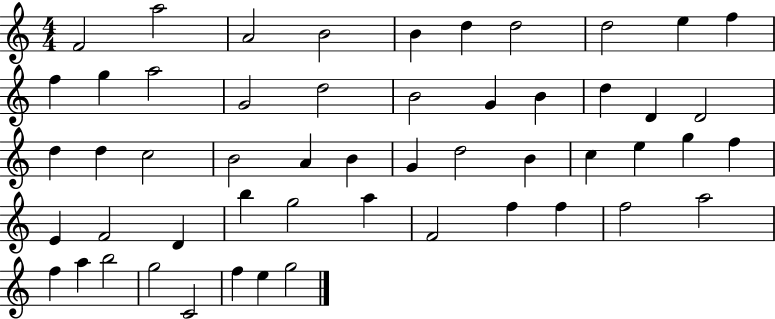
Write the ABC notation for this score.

X:1
T:
M:4/4
L:1/8
K:C
F4 a4 | A4 B4 | B2 d2 d4 | d4 e2 f2 |
f2 g2 a4 | G4 d4 | B4 G2 B2 | d2 D2 D4 |
d2 d2 c4 | B4 A2 B2 | G2 d4 B2 | c2 e2 g2 f2 |
E2 F4 D2 | b2 g4 a2 | F4 f2 f2 | f4 a4 |
f2 a2 b4 | g4 C4 | f2 e2 g4 |]